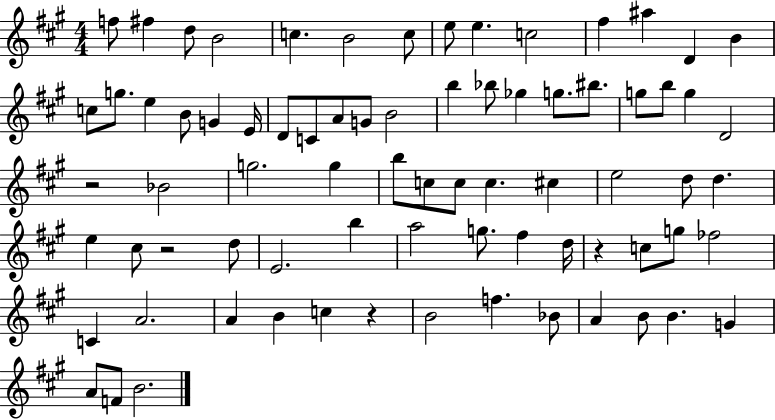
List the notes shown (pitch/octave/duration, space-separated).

F5/e F#5/q D5/e B4/h C5/q. B4/h C5/e E5/e E5/q. C5/h F#5/q A#5/q D4/q B4/q C5/e G5/e. E5/q B4/e G4/q E4/s D4/e C4/e A4/e G4/e B4/h B5/q Bb5/e Gb5/q G5/e. B#5/e. G5/e B5/e G5/q D4/h R/h Bb4/h G5/h. G5/q B5/e C5/e C5/e C5/q. C#5/q E5/h D5/e D5/q. E5/q C#5/e R/h D5/e E4/h. B5/q A5/h G5/e. F#5/q D5/s R/q C5/e G5/e Fb5/h C4/q A4/h. A4/q B4/q C5/q R/q B4/h F5/q. Bb4/e A4/q B4/e B4/q. G4/q A4/e F4/e B4/h.